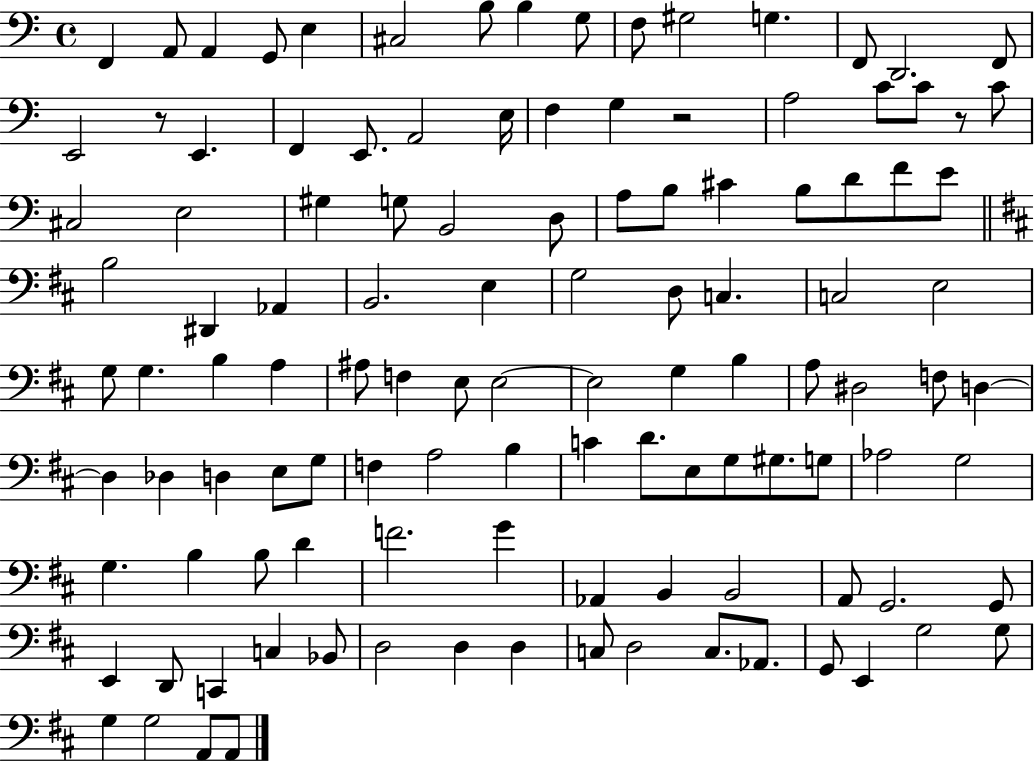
{
  \clef bass
  \time 4/4
  \defaultTimeSignature
  \key c \major
  f,4 a,8 a,4 g,8 e4 | cis2 b8 b4 g8 | f8 gis2 g4. | f,8 d,2. f,8 | \break e,2 r8 e,4. | f,4 e,8. a,2 e16 | f4 g4 r2 | a2 c'8 c'8 r8 c'8 | \break cis2 e2 | gis4 g8 b,2 d8 | a8 b8 cis'4 b8 d'8 f'8 e'8 | \bar "||" \break \key d \major b2 dis,4 aes,4 | b,2. e4 | g2 d8 c4. | c2 e2 | \break g8 g4. b4 a4 | ais8 f4 e8 e2~ | e2 g4 b4 | a8 dis2 f8 d4~ | \break d4 des4 d4 e8 g8 | f4 a2 b4 | c'4 d'8. e8 g8 gis8. g8 | aes2 g2 | \break g4. b4 b8 d'4 | f'2. g'4 | aes,4 b,4 b,2 | a,8 g,2. g,8 | \break e,4 d,8 c,4 c4 bes,8 | d2 d4 d4 | c8 d2 c8. aes,8. | g,8 e,4 g2 g8 | \break g4 g2 a,8 a,8 | \bar "|."
}